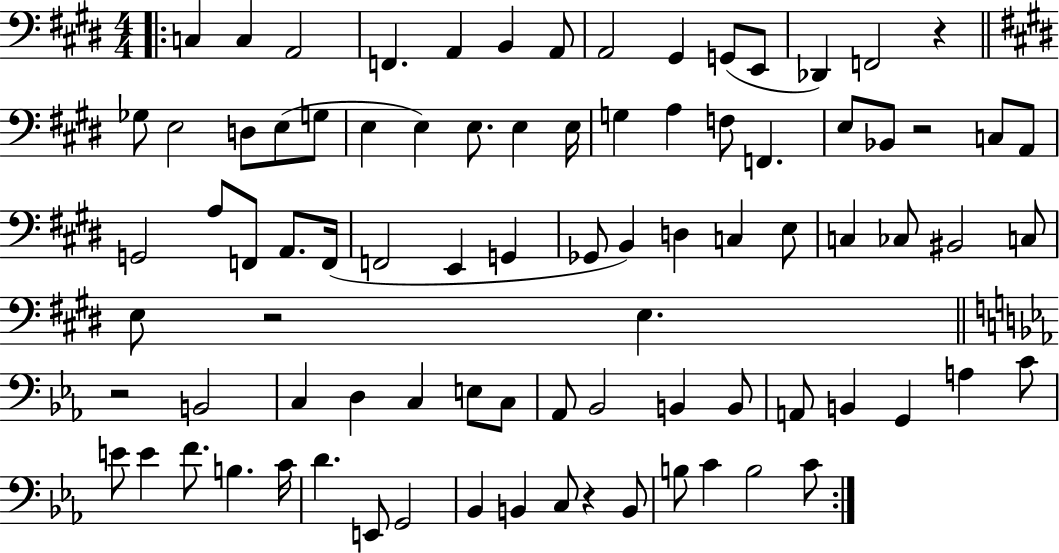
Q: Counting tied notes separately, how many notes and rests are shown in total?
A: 86